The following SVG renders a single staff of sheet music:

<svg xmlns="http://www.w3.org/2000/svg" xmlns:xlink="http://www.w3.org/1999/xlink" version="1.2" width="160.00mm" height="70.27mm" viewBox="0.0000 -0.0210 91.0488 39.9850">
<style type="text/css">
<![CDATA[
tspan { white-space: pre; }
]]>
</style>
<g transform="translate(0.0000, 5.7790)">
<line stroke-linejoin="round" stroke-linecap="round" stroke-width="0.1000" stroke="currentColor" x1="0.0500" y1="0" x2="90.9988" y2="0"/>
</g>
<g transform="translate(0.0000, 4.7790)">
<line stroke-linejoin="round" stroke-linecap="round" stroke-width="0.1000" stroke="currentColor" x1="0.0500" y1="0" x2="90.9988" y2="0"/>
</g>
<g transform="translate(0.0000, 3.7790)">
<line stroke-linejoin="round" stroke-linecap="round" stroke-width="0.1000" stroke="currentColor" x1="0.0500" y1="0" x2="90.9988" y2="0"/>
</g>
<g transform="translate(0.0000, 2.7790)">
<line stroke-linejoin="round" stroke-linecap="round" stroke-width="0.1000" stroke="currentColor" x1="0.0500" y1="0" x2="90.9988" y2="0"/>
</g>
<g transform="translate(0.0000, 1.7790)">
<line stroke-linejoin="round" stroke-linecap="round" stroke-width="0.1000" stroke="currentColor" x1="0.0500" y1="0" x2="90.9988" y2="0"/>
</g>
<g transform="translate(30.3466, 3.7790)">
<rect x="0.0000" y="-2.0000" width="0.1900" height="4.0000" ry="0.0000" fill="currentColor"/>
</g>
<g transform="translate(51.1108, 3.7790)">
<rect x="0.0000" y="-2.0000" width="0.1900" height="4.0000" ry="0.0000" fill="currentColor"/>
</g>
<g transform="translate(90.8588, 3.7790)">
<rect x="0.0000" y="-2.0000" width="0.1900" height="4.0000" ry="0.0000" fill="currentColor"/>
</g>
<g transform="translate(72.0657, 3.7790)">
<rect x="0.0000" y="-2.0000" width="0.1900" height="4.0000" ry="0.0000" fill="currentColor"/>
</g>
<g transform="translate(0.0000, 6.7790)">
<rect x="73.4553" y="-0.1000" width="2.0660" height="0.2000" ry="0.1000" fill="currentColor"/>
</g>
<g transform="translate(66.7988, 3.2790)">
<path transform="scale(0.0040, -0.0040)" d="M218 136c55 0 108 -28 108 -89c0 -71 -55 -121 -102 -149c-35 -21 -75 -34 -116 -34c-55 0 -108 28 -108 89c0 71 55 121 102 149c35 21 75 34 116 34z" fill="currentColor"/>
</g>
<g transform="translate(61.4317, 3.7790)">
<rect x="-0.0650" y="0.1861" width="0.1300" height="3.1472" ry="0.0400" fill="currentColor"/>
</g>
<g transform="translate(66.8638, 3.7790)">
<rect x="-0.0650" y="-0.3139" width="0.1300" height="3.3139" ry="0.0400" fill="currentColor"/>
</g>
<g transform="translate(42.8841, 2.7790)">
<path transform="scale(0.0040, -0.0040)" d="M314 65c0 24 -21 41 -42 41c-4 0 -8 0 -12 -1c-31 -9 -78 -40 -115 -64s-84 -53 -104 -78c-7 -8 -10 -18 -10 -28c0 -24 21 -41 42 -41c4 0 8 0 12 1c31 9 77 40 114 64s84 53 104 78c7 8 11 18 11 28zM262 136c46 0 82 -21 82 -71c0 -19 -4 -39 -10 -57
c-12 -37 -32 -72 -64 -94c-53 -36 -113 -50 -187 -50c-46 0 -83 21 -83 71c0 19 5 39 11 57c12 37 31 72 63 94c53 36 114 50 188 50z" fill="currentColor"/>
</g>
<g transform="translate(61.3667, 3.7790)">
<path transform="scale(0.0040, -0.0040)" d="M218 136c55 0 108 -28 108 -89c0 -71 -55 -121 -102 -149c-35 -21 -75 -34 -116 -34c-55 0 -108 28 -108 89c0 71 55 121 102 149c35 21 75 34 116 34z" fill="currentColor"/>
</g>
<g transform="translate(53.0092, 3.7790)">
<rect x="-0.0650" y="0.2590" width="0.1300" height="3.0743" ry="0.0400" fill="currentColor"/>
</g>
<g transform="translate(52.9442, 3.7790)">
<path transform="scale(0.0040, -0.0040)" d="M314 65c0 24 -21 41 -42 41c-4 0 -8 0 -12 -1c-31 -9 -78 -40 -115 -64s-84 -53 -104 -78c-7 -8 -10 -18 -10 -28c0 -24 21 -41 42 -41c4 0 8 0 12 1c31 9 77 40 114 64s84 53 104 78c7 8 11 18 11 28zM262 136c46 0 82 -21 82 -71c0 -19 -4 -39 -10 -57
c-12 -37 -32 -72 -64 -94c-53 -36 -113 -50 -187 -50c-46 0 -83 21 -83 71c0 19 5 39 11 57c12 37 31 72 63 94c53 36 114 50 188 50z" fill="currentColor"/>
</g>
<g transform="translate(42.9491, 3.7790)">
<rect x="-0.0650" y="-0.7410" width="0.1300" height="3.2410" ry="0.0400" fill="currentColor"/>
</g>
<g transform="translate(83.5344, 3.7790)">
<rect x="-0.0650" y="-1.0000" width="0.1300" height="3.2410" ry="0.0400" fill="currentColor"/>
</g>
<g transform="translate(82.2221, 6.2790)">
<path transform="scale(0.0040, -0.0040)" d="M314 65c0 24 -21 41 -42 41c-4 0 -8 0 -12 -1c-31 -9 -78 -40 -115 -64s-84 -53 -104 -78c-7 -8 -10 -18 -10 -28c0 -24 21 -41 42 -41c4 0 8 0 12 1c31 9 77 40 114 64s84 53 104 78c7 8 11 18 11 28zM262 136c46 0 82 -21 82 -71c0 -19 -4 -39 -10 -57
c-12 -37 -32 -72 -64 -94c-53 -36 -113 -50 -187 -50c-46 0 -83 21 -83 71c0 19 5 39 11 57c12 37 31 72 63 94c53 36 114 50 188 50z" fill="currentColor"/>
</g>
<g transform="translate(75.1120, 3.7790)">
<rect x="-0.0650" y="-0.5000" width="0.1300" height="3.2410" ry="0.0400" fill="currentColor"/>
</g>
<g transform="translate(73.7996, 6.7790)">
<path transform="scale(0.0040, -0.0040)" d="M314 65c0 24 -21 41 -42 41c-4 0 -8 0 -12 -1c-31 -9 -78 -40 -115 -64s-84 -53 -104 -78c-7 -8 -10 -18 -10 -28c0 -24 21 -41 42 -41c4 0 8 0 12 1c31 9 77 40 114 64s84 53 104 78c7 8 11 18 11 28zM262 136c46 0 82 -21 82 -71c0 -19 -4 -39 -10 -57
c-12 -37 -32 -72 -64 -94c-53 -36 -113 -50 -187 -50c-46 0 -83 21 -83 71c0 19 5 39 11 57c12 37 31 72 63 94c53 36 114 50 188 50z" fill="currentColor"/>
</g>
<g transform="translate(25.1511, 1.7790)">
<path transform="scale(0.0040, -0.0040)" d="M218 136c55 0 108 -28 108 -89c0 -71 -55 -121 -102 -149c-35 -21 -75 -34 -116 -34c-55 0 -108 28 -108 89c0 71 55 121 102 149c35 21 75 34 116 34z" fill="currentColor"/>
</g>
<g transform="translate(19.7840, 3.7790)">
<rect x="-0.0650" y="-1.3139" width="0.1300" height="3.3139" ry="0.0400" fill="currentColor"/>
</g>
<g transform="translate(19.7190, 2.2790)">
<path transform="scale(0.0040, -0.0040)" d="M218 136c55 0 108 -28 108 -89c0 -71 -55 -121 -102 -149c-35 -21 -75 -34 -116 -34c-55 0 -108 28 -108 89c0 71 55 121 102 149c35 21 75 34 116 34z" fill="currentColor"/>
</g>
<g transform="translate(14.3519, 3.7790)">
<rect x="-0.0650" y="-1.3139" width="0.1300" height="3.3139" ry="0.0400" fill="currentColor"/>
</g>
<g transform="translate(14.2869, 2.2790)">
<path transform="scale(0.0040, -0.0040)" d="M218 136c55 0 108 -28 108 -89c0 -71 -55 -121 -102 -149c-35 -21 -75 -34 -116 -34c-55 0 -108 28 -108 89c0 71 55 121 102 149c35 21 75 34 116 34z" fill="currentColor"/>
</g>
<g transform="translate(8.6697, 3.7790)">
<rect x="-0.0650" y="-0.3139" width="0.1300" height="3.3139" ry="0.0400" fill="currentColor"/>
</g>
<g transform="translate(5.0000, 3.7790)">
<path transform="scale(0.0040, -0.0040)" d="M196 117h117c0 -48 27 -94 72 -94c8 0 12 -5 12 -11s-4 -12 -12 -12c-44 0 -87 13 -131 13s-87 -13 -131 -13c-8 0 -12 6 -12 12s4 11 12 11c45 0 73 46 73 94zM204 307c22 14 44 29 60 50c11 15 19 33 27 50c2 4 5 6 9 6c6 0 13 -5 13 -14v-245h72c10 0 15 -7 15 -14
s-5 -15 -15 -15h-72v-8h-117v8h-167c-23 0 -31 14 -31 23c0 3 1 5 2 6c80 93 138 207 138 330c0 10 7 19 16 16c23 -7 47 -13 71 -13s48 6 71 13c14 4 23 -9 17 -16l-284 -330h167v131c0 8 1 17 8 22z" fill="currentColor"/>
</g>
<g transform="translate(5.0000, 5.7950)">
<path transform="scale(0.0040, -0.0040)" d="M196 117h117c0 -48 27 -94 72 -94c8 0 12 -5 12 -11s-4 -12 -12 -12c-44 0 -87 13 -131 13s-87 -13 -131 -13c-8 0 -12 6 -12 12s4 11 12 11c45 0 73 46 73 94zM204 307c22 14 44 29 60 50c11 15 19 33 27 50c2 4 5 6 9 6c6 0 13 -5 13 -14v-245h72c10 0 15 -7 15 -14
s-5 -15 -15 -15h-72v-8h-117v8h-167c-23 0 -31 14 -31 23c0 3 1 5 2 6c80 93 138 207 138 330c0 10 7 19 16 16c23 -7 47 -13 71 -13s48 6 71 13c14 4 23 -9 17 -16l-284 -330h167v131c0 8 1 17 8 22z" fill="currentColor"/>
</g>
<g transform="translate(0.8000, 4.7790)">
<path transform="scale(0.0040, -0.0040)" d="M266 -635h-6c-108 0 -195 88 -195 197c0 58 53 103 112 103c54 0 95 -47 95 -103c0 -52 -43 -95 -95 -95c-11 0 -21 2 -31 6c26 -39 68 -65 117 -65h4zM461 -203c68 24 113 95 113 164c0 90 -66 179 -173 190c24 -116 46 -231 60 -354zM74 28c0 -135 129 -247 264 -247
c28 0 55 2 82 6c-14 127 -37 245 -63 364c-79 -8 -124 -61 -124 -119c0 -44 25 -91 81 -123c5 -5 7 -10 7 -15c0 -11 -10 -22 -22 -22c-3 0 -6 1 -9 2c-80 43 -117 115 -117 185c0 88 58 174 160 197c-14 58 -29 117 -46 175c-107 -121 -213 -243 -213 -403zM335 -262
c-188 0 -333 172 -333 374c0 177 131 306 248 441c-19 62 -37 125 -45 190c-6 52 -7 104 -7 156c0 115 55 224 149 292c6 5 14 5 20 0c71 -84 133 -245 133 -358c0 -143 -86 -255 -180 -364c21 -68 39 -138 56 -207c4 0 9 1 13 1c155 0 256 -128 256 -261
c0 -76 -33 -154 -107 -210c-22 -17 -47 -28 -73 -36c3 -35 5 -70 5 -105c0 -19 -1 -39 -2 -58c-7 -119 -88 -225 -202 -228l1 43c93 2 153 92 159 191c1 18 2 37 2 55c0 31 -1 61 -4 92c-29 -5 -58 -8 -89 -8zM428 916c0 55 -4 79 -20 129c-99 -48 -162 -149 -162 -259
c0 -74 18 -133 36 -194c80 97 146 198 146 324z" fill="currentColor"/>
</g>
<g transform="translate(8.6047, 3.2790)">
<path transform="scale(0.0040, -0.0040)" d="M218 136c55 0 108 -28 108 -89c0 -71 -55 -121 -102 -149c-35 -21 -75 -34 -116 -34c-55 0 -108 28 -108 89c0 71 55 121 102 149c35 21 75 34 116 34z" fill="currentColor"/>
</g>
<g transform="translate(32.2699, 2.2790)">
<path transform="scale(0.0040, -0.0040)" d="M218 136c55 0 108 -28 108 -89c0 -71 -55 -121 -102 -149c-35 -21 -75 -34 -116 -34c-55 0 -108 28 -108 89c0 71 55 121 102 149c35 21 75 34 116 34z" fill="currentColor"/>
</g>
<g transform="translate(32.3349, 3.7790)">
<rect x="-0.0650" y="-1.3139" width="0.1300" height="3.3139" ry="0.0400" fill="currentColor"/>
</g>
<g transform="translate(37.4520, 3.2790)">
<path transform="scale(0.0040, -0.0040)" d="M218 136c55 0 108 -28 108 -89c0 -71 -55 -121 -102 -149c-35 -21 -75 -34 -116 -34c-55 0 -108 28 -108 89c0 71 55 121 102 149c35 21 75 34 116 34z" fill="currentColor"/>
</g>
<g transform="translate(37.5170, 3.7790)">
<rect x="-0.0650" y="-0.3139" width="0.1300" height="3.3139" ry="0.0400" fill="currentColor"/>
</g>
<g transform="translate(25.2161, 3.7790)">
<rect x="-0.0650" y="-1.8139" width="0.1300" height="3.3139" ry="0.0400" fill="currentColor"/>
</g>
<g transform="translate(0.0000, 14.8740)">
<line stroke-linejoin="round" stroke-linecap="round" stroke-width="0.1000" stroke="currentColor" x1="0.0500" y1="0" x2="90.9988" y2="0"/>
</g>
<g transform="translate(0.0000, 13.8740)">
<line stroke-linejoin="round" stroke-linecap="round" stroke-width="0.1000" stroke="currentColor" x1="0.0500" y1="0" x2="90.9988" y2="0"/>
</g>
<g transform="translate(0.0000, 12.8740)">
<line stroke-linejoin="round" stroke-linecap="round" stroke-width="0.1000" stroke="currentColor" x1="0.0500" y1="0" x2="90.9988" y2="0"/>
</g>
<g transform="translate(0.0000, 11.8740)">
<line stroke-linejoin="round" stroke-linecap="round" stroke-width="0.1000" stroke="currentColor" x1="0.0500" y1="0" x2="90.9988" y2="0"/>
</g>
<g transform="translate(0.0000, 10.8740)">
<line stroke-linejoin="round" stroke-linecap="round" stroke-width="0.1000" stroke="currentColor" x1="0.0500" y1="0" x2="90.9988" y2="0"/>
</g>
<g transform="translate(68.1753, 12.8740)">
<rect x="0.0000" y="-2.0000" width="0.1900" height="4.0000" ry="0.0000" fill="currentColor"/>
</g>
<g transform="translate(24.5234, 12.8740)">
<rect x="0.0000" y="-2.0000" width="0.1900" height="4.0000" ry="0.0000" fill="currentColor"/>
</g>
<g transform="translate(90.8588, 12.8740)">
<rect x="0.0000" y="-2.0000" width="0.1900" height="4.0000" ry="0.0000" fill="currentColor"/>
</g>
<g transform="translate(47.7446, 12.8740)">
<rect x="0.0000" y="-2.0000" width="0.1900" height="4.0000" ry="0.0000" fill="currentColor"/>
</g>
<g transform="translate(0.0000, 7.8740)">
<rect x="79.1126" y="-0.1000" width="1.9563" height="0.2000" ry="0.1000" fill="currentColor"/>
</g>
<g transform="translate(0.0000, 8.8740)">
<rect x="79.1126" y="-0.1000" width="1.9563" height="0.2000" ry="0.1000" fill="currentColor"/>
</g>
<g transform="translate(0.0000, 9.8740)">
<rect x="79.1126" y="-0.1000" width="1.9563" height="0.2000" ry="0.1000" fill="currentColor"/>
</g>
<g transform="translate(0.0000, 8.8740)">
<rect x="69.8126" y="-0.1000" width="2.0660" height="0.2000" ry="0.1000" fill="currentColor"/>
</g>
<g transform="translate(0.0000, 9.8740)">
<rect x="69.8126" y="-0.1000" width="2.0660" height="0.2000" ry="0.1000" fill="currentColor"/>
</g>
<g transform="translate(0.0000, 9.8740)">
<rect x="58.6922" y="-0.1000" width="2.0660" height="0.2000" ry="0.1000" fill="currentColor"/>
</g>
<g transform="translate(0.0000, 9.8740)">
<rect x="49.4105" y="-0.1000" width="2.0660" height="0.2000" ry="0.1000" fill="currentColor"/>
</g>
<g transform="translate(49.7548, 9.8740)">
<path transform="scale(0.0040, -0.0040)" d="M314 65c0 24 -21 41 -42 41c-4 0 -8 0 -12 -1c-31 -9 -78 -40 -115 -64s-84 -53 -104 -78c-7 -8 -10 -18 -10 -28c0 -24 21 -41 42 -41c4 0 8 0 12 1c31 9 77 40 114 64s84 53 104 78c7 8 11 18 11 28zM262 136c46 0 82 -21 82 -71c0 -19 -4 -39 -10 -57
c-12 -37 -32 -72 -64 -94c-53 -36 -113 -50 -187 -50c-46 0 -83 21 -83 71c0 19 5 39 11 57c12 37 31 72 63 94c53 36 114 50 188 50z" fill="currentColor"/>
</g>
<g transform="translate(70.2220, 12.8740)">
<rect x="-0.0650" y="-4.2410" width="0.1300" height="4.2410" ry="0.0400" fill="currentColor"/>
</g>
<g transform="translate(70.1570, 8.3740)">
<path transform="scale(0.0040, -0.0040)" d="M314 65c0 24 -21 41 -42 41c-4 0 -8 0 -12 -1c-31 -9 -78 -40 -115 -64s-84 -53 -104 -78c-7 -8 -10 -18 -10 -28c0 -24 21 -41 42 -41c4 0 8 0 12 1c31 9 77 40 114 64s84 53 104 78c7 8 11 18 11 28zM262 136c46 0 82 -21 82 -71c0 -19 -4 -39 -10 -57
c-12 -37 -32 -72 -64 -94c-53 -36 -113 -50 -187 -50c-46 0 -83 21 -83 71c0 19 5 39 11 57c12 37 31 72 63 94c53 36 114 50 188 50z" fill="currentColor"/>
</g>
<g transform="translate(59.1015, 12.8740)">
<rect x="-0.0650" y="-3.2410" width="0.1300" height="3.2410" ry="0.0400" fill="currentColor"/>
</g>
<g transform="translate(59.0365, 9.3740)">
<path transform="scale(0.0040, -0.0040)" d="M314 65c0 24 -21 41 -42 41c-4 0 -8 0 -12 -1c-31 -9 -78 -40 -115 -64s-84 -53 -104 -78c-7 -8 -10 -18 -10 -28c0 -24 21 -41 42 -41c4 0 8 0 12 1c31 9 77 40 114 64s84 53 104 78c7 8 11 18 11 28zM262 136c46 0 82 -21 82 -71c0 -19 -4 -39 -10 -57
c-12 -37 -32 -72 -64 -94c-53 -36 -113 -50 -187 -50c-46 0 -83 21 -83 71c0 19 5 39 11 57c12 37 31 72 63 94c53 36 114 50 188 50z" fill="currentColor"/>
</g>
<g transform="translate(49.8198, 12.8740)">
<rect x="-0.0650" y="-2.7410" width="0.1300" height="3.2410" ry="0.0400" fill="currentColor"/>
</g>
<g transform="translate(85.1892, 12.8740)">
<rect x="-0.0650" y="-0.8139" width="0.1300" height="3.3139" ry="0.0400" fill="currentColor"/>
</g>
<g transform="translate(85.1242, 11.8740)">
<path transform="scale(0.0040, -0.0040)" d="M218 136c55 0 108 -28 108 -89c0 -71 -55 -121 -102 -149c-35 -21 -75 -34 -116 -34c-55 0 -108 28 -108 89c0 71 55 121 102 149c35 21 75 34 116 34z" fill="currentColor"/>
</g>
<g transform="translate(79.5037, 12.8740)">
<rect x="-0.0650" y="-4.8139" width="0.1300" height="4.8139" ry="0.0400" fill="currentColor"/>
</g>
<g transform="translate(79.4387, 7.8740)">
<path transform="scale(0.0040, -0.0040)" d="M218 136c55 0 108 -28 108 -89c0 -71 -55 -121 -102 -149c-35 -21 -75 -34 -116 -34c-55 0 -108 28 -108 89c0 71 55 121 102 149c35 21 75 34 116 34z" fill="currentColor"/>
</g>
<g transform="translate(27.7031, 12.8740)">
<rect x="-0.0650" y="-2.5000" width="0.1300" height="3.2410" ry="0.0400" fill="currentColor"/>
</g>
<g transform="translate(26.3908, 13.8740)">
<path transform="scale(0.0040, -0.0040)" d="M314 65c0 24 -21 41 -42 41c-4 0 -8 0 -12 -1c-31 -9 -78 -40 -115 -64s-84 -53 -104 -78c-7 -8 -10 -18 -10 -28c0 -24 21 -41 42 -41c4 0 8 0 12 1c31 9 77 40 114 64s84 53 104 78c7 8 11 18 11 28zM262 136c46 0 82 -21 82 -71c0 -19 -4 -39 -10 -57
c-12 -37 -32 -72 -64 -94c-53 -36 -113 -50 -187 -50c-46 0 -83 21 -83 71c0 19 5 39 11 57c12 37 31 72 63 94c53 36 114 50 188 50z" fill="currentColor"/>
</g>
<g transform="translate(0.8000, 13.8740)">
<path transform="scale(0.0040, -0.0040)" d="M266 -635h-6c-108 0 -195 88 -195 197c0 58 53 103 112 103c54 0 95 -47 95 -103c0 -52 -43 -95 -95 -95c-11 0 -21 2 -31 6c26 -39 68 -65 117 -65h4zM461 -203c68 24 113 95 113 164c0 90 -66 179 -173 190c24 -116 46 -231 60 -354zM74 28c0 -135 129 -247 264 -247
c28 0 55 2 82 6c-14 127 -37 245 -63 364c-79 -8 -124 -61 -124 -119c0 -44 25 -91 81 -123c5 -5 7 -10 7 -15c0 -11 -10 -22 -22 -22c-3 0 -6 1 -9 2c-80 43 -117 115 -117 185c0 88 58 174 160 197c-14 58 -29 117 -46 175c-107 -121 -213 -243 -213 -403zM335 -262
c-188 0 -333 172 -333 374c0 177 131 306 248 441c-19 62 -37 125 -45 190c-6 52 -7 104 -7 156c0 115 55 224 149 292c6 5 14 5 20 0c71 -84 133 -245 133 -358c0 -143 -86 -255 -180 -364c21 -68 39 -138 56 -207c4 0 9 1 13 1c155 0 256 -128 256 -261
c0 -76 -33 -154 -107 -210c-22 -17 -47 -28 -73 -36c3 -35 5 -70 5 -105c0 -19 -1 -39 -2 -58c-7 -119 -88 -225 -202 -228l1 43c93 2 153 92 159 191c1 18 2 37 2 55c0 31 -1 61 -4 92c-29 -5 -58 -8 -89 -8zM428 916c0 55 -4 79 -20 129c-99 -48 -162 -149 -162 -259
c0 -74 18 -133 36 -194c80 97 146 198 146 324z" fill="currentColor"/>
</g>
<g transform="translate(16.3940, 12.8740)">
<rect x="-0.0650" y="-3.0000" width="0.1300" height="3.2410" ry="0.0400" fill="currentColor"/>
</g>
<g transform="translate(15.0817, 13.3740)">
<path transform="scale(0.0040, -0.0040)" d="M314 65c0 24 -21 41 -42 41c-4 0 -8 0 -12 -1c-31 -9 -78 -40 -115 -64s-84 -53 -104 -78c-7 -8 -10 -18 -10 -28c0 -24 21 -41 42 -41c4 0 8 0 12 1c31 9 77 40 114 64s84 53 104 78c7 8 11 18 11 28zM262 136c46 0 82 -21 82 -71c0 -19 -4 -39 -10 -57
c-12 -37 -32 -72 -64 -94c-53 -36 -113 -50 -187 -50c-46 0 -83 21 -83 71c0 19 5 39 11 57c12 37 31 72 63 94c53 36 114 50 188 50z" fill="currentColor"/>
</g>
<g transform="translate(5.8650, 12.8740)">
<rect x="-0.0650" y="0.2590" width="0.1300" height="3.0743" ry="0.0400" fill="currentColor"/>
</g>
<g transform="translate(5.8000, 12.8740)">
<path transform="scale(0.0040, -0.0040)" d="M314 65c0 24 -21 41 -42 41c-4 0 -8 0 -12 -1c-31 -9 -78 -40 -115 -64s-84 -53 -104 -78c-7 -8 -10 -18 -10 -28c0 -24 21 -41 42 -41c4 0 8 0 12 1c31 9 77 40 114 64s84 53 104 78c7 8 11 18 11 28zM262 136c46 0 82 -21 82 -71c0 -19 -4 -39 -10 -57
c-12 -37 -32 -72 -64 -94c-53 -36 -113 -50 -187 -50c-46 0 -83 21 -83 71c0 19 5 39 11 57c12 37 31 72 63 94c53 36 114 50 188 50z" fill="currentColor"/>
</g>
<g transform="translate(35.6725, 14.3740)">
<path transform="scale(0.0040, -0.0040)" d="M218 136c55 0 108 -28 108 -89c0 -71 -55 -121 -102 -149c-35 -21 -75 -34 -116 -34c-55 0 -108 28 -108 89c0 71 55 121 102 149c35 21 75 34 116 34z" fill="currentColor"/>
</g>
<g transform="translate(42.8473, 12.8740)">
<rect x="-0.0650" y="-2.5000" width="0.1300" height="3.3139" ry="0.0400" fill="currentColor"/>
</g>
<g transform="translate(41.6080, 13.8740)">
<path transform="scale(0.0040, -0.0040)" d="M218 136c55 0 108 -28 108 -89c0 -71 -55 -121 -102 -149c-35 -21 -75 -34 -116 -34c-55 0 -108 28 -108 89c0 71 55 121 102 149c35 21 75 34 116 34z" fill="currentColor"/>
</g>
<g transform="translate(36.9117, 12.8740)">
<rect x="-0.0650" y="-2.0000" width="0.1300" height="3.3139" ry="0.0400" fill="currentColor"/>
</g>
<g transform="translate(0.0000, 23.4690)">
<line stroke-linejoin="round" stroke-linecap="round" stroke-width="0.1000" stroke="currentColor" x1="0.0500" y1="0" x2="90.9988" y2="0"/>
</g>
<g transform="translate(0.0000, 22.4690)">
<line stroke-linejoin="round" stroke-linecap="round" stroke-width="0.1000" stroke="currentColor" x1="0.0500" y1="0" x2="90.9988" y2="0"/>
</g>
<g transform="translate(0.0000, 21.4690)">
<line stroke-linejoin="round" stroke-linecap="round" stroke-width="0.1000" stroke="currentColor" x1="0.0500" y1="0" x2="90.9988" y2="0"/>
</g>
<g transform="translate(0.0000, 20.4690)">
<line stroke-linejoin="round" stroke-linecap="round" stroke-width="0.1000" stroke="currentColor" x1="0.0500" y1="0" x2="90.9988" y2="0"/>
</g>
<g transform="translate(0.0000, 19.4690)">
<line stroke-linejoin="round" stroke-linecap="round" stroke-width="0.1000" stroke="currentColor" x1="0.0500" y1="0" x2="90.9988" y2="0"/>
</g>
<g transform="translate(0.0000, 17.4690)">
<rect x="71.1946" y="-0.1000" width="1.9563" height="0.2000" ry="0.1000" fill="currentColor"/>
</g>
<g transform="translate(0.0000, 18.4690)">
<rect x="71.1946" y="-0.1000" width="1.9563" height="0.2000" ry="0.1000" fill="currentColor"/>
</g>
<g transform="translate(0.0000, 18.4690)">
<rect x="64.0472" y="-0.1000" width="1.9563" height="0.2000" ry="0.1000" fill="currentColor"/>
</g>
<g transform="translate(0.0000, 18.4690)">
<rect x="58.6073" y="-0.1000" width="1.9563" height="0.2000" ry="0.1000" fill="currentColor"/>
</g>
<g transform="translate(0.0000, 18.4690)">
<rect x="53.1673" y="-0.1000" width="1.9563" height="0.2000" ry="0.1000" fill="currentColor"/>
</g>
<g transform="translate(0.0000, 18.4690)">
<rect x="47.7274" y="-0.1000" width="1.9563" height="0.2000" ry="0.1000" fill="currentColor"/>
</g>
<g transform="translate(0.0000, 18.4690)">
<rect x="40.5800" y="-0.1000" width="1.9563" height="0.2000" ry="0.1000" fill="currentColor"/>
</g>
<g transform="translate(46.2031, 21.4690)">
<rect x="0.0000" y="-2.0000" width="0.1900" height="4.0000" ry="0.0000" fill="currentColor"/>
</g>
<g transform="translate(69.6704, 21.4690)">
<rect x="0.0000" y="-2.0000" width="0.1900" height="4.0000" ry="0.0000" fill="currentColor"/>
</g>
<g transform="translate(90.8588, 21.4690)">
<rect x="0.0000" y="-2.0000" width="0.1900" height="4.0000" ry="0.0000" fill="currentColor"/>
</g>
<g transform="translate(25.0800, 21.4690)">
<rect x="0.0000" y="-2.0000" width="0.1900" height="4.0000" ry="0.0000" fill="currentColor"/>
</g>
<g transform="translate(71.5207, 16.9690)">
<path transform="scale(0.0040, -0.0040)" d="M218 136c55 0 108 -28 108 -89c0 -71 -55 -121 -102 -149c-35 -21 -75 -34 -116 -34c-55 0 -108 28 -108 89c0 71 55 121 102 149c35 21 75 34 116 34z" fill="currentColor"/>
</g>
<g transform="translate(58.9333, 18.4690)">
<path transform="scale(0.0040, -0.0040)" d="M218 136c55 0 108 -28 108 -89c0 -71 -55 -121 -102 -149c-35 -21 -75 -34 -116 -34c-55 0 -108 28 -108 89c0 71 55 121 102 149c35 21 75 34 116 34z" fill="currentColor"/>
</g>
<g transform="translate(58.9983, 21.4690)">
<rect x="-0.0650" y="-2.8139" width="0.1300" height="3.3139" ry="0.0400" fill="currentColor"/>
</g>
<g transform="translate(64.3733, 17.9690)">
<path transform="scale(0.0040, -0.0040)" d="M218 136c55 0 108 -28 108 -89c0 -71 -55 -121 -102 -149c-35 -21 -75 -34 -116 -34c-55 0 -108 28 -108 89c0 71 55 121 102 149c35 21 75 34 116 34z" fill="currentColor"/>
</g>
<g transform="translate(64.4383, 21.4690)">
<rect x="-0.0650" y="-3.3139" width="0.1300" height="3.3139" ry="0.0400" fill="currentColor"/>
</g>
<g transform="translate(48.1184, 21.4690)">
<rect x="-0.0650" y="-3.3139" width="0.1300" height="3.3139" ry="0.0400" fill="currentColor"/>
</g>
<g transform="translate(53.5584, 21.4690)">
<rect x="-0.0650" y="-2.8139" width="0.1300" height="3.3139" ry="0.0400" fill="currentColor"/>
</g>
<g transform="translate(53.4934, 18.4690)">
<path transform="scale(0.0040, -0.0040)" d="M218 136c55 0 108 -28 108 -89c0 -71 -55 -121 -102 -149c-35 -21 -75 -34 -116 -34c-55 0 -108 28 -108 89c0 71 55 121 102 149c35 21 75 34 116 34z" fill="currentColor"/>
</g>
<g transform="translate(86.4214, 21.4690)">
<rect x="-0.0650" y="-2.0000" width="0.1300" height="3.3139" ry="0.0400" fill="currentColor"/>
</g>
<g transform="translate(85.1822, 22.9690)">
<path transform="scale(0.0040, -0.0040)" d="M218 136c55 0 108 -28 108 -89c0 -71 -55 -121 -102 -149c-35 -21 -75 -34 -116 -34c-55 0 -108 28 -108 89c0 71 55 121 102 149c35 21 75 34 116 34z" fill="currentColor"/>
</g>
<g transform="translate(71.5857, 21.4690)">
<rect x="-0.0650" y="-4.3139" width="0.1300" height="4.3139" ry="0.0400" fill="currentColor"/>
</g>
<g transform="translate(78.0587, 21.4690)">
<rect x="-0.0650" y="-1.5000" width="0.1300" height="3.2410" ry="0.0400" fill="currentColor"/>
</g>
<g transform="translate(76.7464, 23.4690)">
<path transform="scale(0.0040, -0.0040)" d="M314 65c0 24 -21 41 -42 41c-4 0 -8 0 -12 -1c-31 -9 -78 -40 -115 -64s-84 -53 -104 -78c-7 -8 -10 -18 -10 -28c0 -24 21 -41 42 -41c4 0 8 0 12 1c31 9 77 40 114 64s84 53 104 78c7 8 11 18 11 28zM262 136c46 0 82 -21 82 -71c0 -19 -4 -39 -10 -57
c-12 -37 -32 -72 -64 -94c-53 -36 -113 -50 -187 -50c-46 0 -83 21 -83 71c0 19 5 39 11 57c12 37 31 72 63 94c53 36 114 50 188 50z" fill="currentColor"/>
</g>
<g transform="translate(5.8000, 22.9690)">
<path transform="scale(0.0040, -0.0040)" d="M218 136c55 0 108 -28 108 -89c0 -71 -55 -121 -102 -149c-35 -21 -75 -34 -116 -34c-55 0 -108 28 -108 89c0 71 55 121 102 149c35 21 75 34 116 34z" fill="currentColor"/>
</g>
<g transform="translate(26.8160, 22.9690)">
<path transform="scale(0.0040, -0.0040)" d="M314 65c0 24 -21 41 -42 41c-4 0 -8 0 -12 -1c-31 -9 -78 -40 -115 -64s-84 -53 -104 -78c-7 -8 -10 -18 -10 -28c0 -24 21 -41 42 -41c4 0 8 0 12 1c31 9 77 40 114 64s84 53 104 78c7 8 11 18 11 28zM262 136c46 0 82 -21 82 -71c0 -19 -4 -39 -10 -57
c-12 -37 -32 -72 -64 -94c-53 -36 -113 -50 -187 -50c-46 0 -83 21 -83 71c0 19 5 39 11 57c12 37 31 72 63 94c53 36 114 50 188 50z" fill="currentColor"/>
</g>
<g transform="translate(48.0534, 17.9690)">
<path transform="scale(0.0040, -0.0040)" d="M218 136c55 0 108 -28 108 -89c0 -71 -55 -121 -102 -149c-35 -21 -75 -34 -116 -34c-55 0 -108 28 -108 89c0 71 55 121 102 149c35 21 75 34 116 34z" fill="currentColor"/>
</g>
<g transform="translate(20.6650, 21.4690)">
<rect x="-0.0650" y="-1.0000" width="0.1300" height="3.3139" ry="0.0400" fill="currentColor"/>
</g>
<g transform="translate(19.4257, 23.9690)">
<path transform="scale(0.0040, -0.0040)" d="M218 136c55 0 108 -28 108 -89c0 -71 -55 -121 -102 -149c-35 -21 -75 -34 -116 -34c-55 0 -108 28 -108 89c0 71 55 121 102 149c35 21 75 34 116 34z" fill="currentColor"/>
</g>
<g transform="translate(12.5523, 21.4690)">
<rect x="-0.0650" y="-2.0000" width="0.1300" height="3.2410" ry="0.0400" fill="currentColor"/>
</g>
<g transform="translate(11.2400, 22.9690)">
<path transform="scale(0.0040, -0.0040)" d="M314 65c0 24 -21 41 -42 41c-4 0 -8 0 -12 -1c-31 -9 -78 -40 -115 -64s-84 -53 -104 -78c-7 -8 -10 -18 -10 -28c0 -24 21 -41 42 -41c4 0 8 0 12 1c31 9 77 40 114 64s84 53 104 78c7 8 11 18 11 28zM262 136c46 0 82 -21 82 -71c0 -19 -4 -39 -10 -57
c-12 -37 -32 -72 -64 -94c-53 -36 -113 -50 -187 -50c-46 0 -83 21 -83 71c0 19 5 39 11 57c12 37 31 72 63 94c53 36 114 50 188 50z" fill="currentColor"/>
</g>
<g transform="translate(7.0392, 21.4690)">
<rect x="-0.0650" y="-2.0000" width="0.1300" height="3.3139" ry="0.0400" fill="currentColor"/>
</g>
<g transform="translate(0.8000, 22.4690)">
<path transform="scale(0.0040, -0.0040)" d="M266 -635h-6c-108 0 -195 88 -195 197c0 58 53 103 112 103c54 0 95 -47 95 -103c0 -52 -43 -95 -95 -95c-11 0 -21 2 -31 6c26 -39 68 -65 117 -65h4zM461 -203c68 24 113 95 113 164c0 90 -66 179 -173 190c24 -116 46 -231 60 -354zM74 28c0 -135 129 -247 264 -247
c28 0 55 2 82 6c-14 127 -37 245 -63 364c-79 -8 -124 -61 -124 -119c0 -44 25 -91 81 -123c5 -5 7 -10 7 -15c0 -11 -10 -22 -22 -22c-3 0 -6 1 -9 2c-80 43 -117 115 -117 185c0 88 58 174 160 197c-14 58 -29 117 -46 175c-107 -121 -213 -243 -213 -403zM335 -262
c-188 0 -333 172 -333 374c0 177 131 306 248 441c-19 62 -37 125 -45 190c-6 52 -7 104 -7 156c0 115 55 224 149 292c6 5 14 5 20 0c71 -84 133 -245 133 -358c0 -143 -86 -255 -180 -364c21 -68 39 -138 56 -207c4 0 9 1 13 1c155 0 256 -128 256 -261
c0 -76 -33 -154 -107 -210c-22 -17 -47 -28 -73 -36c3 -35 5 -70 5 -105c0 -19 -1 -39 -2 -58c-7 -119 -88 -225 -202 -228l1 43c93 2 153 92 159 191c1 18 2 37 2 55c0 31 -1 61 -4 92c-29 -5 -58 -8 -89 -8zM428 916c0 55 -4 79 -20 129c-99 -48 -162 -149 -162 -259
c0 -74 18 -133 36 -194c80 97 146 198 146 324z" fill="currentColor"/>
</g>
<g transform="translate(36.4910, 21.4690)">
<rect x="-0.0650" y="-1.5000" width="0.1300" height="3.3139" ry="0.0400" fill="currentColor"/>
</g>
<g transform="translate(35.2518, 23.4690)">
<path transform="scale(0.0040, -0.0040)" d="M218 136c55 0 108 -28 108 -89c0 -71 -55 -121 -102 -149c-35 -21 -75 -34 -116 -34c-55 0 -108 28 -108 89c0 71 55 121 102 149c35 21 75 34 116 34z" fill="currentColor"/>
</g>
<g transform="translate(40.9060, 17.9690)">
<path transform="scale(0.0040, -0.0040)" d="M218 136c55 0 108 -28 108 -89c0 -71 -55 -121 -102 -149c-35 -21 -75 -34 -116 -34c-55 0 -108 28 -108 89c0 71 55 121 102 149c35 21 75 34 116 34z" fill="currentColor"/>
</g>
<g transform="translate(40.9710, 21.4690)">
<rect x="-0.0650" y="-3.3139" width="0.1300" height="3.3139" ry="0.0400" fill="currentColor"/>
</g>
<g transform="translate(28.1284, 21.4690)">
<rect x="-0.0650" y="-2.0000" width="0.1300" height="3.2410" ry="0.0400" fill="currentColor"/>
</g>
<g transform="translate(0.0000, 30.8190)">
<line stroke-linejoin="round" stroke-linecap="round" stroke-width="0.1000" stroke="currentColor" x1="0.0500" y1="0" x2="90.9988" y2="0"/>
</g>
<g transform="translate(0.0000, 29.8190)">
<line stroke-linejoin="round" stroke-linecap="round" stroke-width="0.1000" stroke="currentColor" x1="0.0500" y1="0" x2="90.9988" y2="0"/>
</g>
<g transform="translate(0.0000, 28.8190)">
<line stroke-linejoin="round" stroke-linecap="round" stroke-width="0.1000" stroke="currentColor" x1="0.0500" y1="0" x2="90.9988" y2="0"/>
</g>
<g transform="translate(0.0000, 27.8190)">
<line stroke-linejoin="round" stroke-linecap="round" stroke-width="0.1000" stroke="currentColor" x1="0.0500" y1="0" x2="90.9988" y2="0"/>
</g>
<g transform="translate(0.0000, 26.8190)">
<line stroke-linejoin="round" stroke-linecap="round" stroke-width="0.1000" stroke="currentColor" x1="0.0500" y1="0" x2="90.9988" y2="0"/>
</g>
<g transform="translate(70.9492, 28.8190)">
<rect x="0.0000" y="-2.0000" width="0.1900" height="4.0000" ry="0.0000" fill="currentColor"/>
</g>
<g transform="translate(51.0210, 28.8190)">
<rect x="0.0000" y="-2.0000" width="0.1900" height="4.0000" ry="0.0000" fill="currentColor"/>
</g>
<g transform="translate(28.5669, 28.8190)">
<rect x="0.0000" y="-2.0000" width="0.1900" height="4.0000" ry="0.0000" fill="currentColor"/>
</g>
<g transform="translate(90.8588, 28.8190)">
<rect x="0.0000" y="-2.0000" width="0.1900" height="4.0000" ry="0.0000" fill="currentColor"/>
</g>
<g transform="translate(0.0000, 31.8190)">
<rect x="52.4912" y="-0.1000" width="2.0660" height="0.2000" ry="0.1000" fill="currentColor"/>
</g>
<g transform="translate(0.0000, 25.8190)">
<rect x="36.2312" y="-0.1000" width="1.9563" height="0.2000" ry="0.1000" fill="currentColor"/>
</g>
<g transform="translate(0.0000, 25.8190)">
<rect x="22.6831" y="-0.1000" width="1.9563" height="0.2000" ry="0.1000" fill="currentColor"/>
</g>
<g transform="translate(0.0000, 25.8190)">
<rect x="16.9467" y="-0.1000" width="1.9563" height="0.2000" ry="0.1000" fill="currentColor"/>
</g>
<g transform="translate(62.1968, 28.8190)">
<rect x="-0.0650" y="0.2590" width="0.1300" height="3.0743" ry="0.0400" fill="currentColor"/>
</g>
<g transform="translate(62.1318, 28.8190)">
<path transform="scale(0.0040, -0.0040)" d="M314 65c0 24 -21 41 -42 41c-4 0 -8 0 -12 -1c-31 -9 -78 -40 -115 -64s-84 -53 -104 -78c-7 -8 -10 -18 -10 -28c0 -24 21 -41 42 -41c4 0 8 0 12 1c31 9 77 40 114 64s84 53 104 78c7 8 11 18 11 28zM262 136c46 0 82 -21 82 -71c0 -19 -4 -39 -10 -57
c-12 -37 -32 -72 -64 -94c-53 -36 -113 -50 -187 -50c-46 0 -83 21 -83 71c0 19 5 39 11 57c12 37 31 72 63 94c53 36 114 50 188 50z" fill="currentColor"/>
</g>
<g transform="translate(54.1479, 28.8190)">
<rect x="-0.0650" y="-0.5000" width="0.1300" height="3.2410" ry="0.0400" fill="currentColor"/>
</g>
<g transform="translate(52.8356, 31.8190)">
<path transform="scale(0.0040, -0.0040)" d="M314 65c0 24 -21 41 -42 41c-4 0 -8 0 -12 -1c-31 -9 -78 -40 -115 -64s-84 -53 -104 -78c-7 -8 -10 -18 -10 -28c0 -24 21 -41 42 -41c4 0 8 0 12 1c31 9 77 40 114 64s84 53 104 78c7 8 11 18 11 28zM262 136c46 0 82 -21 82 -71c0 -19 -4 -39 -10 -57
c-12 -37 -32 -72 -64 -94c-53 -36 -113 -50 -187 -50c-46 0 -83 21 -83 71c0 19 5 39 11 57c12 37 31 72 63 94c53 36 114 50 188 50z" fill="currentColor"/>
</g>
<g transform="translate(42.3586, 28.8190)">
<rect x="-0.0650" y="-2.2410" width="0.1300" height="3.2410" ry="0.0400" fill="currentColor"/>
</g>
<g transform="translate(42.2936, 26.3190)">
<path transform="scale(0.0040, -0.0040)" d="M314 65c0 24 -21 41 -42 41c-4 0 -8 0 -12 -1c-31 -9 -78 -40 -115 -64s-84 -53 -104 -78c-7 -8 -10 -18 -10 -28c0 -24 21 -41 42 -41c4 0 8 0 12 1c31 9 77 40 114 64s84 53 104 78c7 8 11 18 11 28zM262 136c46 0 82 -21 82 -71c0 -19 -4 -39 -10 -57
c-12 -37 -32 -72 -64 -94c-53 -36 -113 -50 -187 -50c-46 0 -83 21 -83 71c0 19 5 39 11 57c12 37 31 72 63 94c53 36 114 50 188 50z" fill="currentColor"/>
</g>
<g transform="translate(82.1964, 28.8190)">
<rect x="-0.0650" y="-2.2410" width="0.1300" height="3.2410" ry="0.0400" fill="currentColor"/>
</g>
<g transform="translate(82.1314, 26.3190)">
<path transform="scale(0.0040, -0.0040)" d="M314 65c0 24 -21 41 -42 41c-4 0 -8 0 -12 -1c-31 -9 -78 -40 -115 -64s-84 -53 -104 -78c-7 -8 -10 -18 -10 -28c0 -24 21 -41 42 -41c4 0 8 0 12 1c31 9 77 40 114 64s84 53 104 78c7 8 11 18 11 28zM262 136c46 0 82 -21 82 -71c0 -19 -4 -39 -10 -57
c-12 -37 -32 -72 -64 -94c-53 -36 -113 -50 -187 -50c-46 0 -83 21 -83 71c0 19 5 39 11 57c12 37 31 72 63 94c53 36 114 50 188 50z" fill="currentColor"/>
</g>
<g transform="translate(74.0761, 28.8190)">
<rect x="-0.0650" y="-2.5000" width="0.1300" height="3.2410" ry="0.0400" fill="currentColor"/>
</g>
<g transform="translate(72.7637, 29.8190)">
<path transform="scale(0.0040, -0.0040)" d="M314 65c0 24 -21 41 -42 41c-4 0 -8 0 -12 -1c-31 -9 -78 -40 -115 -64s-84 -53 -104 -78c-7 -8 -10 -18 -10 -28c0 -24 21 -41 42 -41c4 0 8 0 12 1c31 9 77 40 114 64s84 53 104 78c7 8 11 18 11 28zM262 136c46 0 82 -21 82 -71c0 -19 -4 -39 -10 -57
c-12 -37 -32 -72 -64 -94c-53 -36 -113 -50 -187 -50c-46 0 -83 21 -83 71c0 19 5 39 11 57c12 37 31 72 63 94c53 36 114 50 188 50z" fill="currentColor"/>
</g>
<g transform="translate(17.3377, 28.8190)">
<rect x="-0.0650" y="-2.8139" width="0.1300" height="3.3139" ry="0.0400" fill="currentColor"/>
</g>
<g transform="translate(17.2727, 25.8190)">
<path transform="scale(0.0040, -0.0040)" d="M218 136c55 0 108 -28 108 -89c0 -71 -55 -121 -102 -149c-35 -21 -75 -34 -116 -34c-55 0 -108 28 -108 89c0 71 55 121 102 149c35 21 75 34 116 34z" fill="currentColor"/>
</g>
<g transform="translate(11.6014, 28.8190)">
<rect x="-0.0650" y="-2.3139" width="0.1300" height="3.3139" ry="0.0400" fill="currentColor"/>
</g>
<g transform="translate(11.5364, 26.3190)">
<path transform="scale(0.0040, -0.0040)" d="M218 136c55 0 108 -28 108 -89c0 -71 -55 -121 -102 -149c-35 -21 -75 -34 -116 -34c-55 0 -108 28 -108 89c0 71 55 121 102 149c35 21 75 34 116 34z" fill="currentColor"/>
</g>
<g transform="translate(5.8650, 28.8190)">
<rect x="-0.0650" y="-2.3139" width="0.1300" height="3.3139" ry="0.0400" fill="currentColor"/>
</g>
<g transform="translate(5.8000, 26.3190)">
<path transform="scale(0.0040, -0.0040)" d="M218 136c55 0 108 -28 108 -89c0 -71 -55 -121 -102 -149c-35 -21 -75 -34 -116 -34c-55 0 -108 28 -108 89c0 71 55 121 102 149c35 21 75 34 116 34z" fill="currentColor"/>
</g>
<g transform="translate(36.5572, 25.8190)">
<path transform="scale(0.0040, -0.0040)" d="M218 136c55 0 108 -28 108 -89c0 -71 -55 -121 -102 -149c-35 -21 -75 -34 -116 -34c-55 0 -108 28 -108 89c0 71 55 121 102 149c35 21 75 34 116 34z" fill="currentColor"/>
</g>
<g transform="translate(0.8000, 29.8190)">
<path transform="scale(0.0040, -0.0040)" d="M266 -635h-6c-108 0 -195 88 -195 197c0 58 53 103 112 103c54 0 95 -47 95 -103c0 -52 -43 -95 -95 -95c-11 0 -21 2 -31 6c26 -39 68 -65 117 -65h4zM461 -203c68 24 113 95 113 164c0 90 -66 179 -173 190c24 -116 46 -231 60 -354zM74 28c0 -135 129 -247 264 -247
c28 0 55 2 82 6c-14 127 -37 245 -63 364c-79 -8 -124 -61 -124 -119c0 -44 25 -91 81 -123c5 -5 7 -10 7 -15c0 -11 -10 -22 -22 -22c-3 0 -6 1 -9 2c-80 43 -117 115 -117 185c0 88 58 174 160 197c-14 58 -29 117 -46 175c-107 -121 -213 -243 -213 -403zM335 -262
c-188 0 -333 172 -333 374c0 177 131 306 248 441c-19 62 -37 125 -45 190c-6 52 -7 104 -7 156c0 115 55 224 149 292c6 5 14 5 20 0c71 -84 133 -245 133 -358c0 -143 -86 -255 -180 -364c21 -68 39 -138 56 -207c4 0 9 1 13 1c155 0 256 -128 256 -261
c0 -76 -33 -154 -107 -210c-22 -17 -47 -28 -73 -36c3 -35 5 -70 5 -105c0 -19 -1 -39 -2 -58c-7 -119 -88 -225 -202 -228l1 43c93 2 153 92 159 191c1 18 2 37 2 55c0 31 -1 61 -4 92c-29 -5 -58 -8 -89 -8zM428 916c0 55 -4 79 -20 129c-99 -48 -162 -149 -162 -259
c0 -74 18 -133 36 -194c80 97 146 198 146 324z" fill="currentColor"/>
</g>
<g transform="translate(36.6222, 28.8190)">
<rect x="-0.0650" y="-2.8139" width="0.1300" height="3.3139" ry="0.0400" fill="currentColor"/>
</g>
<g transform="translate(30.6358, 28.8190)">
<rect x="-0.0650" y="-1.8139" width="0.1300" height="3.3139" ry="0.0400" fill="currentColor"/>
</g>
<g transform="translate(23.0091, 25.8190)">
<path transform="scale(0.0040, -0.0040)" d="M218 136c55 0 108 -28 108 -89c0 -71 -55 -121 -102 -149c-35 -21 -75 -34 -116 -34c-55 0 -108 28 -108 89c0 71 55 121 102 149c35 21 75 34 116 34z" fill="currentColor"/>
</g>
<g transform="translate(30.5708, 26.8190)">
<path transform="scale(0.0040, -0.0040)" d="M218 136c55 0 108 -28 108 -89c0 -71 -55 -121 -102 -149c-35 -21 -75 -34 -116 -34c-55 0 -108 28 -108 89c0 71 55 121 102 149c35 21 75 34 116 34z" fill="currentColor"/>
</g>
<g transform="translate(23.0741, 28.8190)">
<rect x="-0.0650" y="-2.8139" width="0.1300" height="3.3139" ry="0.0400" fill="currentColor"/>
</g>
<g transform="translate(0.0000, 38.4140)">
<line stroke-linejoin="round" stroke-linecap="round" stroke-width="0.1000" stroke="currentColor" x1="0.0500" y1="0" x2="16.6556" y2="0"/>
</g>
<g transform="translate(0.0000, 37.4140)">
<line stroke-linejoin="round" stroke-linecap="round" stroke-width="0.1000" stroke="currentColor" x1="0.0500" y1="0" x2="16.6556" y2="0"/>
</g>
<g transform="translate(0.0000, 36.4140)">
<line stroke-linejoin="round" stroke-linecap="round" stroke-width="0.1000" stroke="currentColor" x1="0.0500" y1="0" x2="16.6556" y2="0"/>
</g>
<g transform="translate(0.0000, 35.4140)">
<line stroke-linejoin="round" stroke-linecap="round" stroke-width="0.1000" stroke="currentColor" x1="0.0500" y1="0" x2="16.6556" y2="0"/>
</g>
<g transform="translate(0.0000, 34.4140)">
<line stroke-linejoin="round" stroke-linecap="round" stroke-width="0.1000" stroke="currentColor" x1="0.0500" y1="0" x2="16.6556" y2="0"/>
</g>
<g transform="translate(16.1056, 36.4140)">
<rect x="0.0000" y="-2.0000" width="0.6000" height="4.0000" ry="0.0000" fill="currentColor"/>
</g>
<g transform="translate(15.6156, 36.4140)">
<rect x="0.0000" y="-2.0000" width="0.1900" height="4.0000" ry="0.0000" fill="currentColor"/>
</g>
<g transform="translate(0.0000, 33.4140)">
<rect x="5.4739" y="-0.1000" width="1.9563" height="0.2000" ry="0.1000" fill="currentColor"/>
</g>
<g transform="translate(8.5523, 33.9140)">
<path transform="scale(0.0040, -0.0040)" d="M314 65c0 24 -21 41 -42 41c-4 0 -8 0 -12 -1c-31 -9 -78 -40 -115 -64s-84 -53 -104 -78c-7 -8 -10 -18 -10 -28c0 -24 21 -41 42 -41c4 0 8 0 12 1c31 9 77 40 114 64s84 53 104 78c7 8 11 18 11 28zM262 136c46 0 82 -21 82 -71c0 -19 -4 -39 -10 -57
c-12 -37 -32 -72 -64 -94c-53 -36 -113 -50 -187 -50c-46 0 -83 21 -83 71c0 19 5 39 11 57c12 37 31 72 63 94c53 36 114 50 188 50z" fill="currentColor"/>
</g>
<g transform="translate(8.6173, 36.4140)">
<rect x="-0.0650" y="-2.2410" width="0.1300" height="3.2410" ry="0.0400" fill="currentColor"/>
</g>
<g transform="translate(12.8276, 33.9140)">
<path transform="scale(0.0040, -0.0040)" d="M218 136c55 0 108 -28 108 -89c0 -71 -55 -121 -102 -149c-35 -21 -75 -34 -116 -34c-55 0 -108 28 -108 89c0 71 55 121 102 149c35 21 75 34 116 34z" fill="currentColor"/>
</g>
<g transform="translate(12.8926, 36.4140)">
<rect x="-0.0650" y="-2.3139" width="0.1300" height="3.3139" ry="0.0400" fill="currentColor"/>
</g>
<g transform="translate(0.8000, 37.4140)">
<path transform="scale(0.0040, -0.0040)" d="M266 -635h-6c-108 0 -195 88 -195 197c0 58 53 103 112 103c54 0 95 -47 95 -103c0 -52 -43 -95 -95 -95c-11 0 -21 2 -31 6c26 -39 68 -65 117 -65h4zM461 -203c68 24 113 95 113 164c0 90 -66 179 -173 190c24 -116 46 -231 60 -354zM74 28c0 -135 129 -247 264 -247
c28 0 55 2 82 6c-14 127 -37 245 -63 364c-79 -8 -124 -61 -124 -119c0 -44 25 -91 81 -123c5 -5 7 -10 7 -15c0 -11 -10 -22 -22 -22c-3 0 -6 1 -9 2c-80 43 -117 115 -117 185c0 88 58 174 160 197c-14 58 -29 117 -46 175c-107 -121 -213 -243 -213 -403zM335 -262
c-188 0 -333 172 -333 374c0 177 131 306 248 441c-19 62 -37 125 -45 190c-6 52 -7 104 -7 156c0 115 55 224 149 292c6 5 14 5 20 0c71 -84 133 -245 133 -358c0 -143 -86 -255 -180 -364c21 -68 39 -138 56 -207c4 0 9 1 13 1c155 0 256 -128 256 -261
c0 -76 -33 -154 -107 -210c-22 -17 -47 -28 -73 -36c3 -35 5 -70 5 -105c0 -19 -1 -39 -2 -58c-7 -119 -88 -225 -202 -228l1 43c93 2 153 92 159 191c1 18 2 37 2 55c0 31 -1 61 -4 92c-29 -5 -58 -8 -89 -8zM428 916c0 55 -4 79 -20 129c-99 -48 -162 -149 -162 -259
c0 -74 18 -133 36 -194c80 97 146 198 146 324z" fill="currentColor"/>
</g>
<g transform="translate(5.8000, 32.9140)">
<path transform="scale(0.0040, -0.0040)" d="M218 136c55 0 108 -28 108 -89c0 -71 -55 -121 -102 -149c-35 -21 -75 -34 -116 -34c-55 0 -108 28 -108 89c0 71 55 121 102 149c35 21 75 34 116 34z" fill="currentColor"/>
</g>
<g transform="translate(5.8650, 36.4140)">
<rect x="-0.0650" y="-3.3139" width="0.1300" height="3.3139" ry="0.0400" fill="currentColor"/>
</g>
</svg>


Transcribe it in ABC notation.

X:1
T:
M:4/4
L:1/8
K:C
c2 e2 e2 f2 | e2 c2 d4 | B4 B2 c2 | C4 D4 |
B4 A4 | G4 F2 G2 | a4 b4 | d'4 e'2 d2 |
F2 F4 D2 | F4 E2 b2 | b2 a2 a2 b2 | d'2 E4 F2 |
g2 g2 a2 a2 | f2 a2 g4 | C4 B4 | G4 g4 |
b2 g4 g2 |]